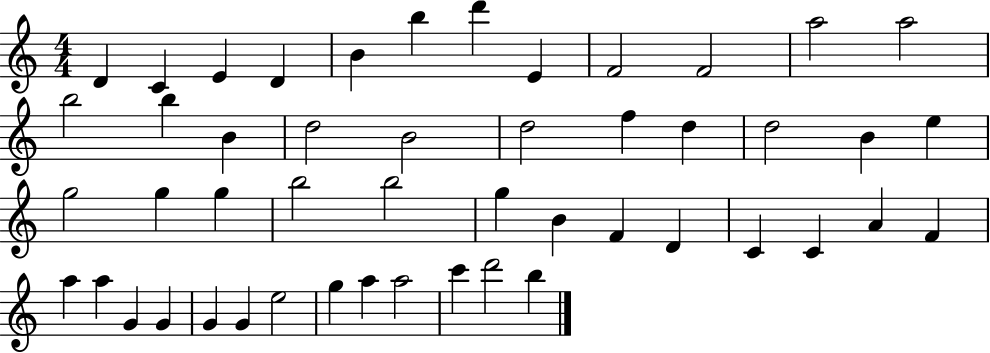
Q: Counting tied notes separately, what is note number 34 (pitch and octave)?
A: C4